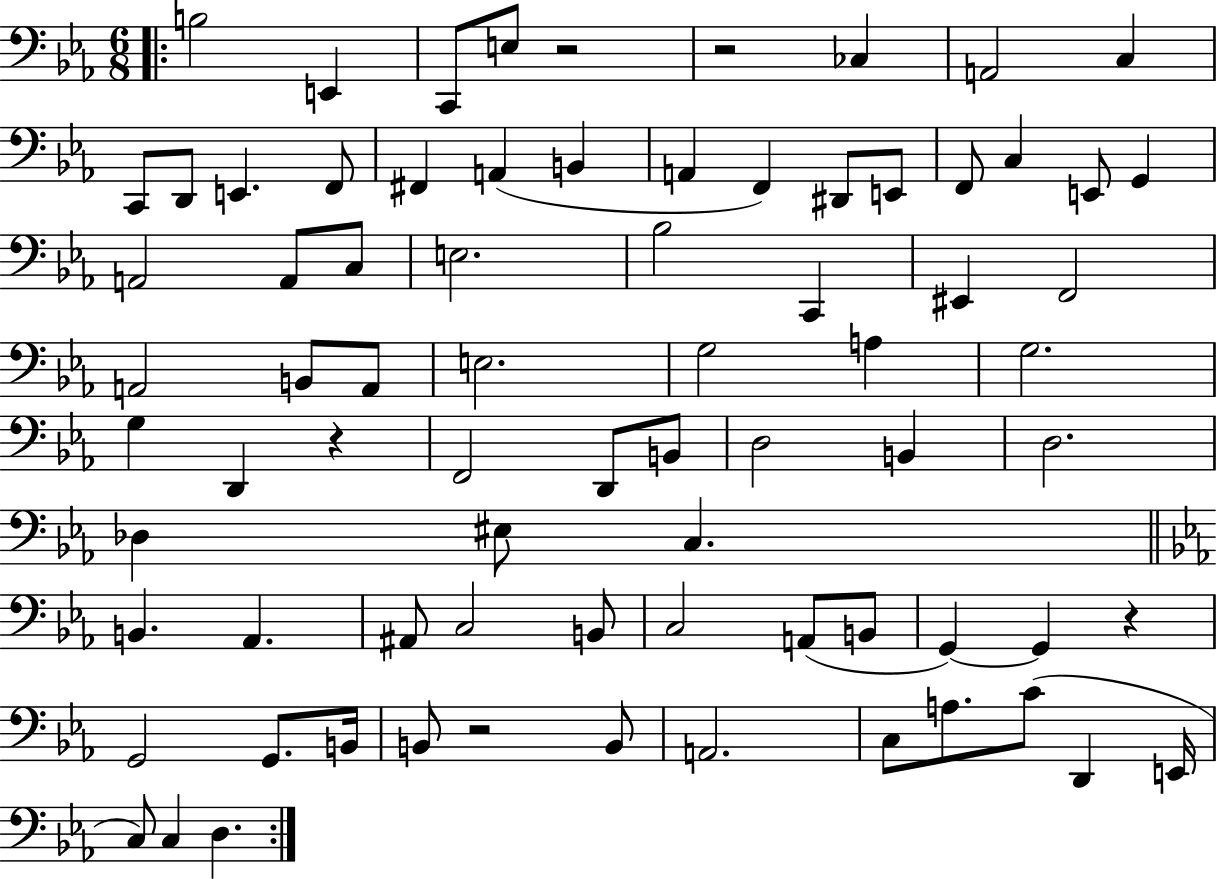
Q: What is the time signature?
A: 6/8